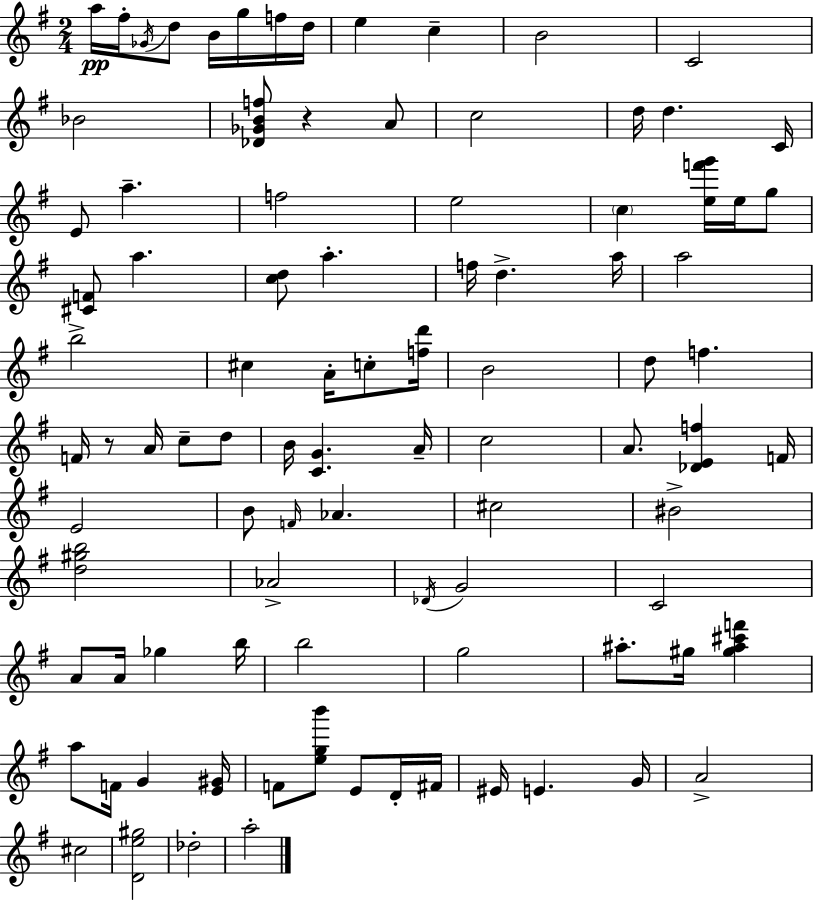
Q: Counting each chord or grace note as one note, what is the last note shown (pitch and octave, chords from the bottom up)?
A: A5